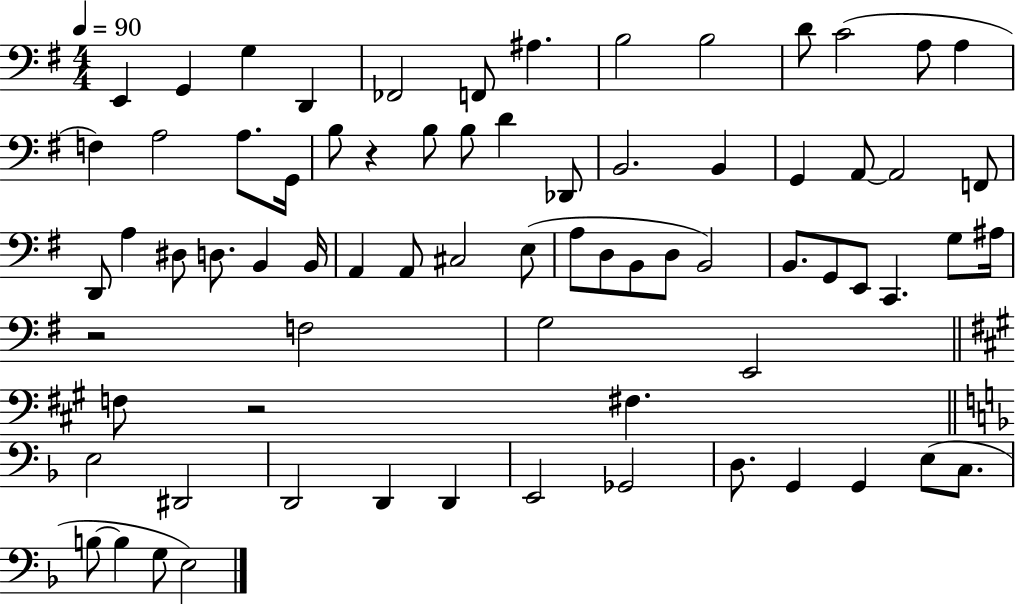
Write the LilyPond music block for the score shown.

{
  \clef bass
  \numericTimeSignature
  \time 4/4
  \key g \major
  \tempo 4 = 90
  e,4 g,4 g4 d,4 | fes,2 f,8 ais4. | b2 b2 | d'8 c'2( a8 a4 | \break f4) a2 a8. g,16 | b8 r4 b8 b8 d'4 des,8 | b,2. b,4 | g,4 a,8~ a,2 f,8 | \break d,8 a4 dis8 d8. b,4 b,16 | a,4 a,8 cis2 e8( | a8 d8 b,8 d8 b,2) | b,8. g,8 e,8 c,4. g8 ais16 | \break r2 f2 | g2 e,2 | \bar "||" \break \key a \major f8 r2 fis4. | \bar "||" \break \key f \major e2 dis,2 | d,2 d,4 d,4 | e,2 ges,2 | d8. g,4 g,4 e8( c8. | \break b8~ b4 g8 e2) | \bar "|."
}